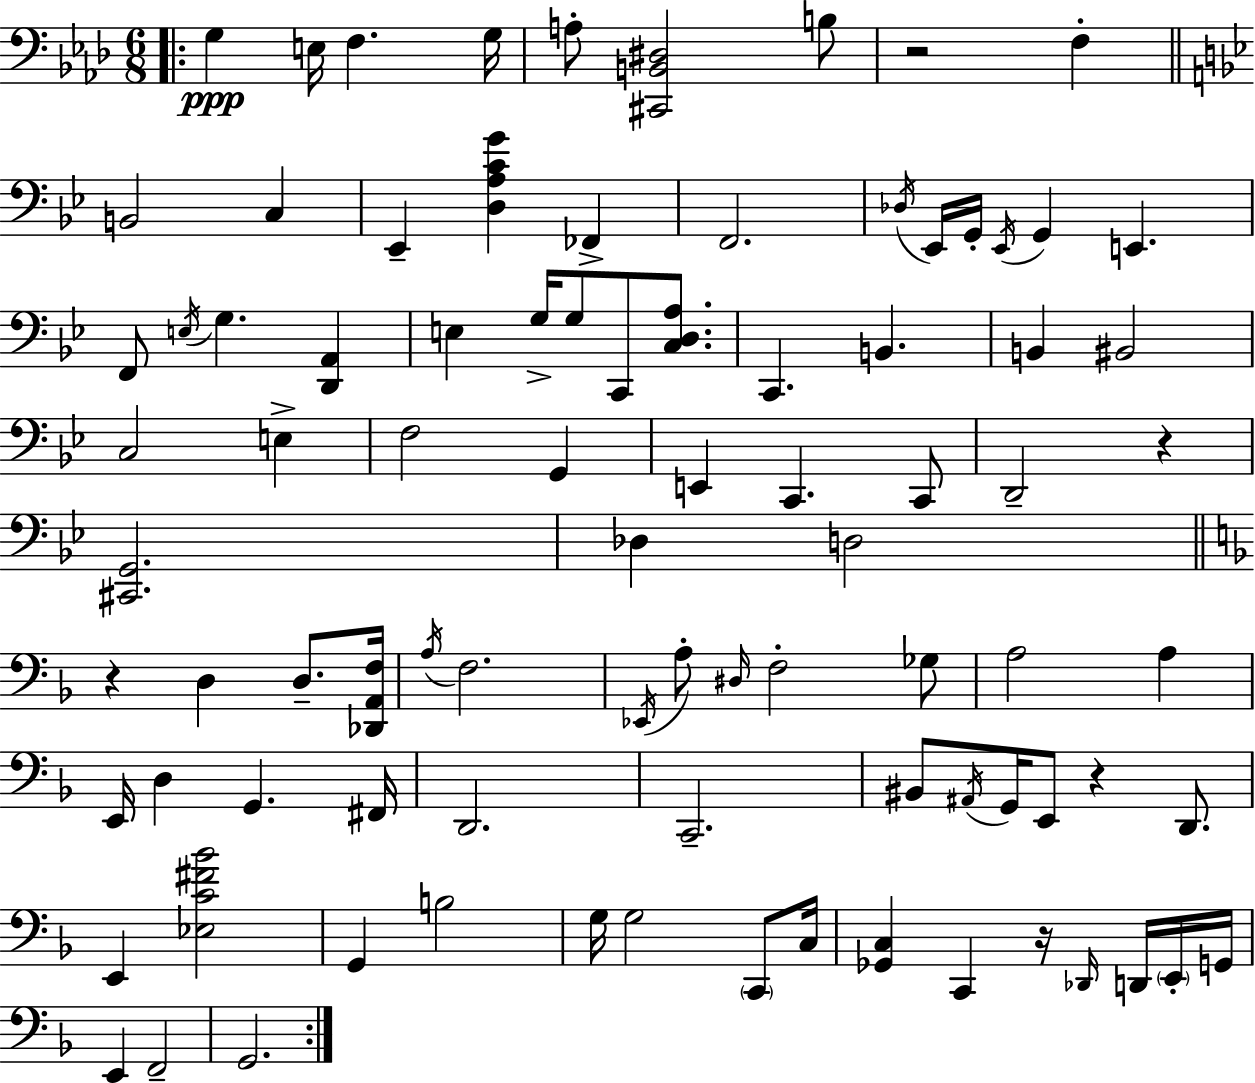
{
  \clef bass
  \numericTimeSignature
  \time 6/8
  \key aes \major
  \repeat volta 2 { \bar ".|:" g4\ppp e16 f4. g16 | a8-. <cis, b, dis>2 b8 | r2 f4-. | \bar "||" \break \key g \minor b,2 c4 | ees,4-- <d a c' g'>4 fes,4-> | f,2. | \acciaccatura { des16 } ees,16 g,16-. \acciaccatura { ees,16 } g,4 e,4. | \break f,8 \acciaccatura { e16 } g4. <d, a,>4 | e4 g16-> g8 c,8 <c d a>8. | c,4. b,4. | b,4 bis,2 | \break c2 e4-> | f2 g,4 | e,4 c,4. c,8 | d,2-- r4 | \break <cis, g,>2. | des4 d2 | \bar "||" \break \key f \major r4 d4 d8.-- <des, a, f>16 | \acciaccatura { a16 } f2. | \acciaccatura { ees,16 } a8-. \grace { dis16 } f2-. ges8 | a2 a4 | \break e,16 d4 g,4. fis,16 | d,2. | c,2.-- | bis,8 \acciaccatura { ais,16 } g,16 e,8 r4 d,8. | \break e,4 <ees c' fis' bes'>2 | g,4 b2 | g16 g2 \parenthesize c,8 c16 | <ges, c>4 c,4 r16 \grace { des,16 } d,16 \parenthesize e,16-. g,16 | \break e,4 f,2-- | g,2. | }
}